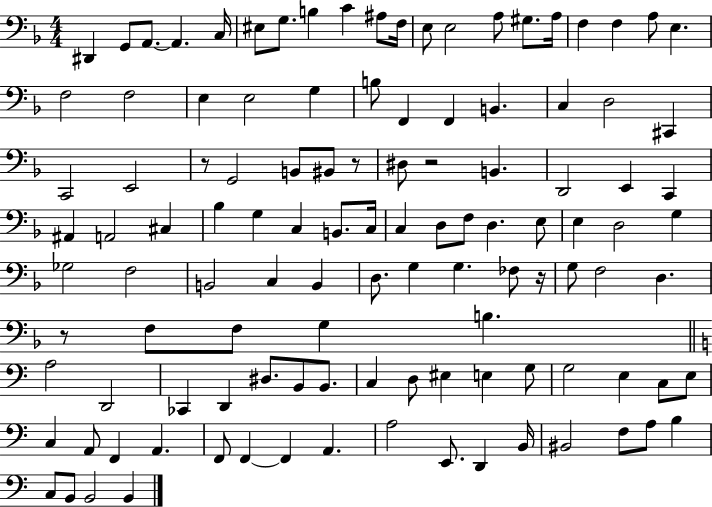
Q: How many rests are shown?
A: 5